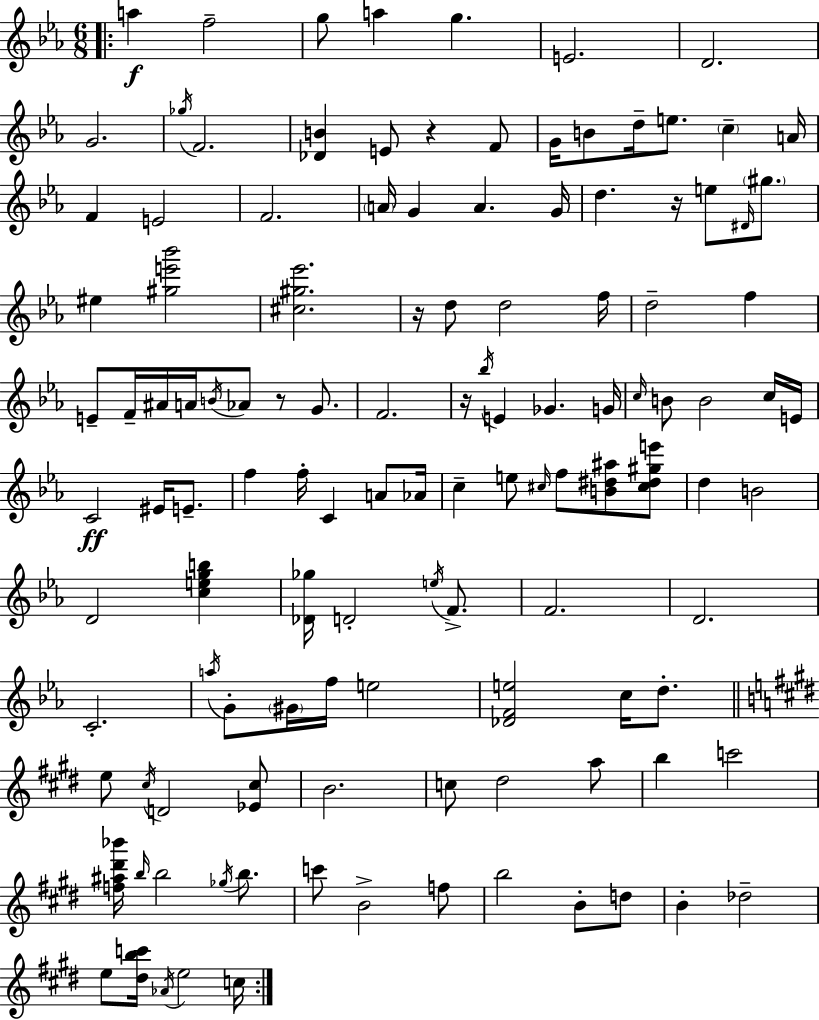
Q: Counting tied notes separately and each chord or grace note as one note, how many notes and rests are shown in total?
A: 121